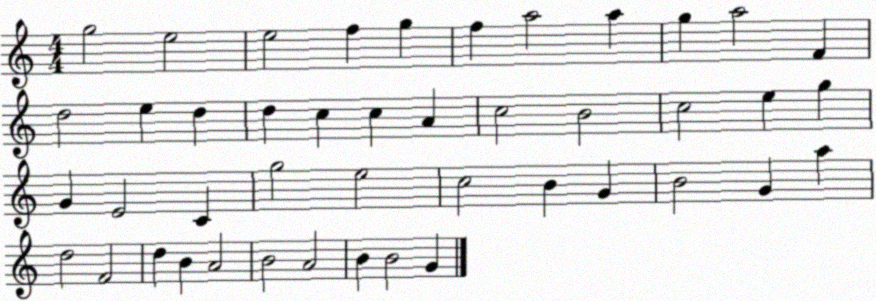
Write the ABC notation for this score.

X:1
T:
M:4/4
L:1/8
K:C
g4 e4 | e4 f2 g2 | f2 a4 a2 | g2 a4 F2 |
d4 e2 d2 | d2 c2 c2 A2 | c4 B4 | c4 e2 g2 |
G2 E4 C2 | g4 e4 | c4 B2 G2 | B4 G2 a2 |
d4 F4 | d2 B2 A4 | B4 A4 | B2 B4 G2 |]